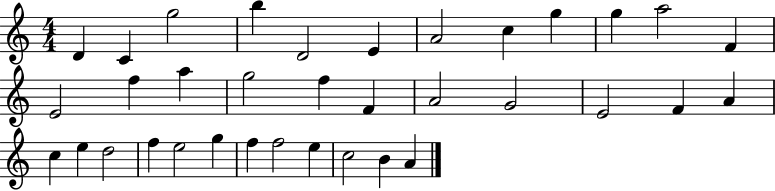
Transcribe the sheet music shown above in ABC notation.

X:1
T:
M:4/4
L:1/8
K:C
D2 C2 g4 | b2 D4 E2 | A4 c2 g2 | g2 a4 F2 |
E4 f2 a2 | g4 f2 F2 | A4 G4 | E4 F2 A2 |
c2 e2 d4 | f2 e4 g2 | f2 f4 e2 | c4 B2 A2 |]